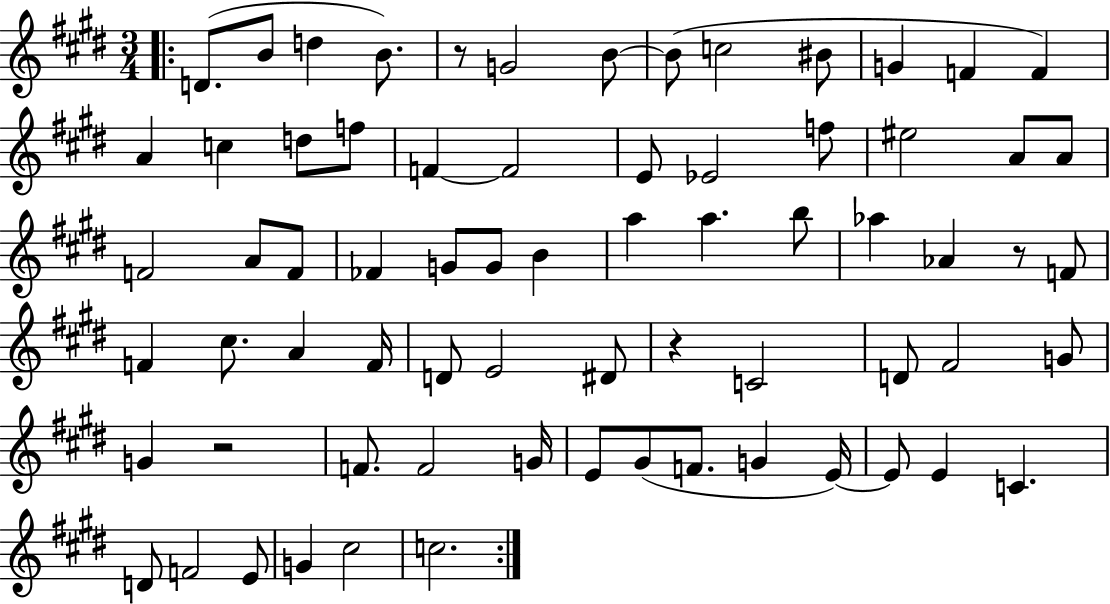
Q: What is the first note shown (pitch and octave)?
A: D4